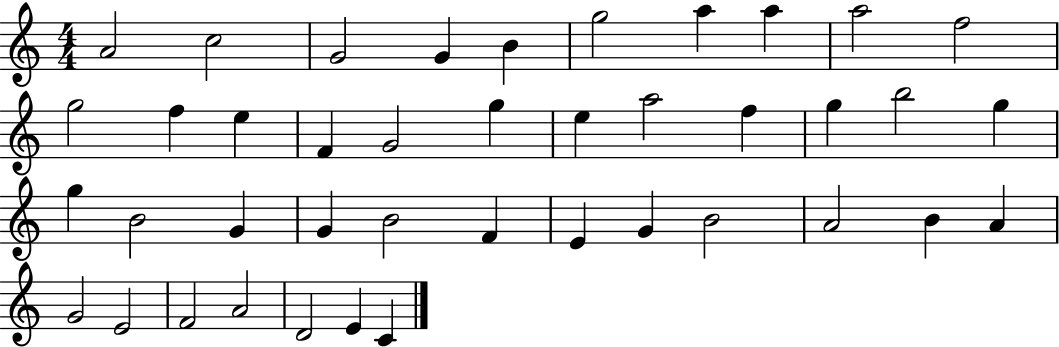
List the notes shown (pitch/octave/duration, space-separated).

A4/h C5/h G4/h G4/q B4/q G5/h A5/q A5/q A5/h F5/h G5/h F5/q E5/q F4/q G4/h G5/q E5/q A5/h F5/q G5/q B5/h G5/q G5/q B4/h G4/q G4/q B4/h F4/q E4/q G4/q B4/h A4/h B4/q A4/q G4/h E4/h F4/h A4/h D4/h E4/q C4/q